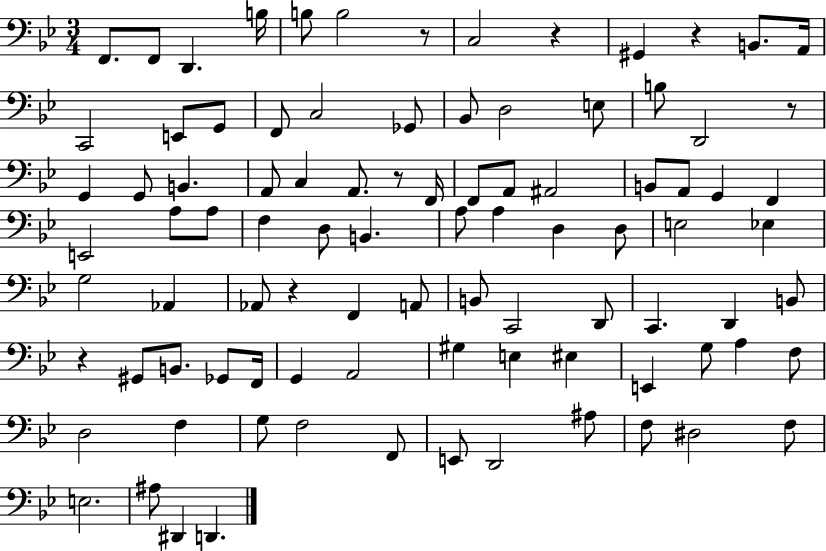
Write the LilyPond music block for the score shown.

{
  \clef bass
  \numericTimeSignature
  \time 3/4
  \key bes \major
  f,8. f,8 d,4. b16 | b8 b2 r8 | c2 r4 | gis,4 r4 b,8. a,16 | \break c,2 e,8 g,8 | f,8 c2 ges,8 | bes,8 d2 e8 | b8 d,2 r8 | \break g,4 g,8 b,4. | a,8 c4 a,8. r8 f,16 | f,8 a,8 ais,2 | b,8 a,8 g,4 f,4 | \break e,2 a8 a8 | f4 d8 b,4. | a8 a4 d4 d8 | e2 ees4 | \break g2 aes,4 | aes,8 r4 f,4 a,8 | b,8 c,2 d,8 | c,4. d,4 b,8 | \break r4 gis,8 b,8. ges,8 f,16 | g,4 a,2 | gis4 e4 eis4 | e,4 g8 a4 f8 | \break d2 f4 | g8 f2 f,8 | e,8 d,2 ais8 | f8 dis2 f8 | \break e2. | ais8 dis,4 d,4. | \bar "|."
}